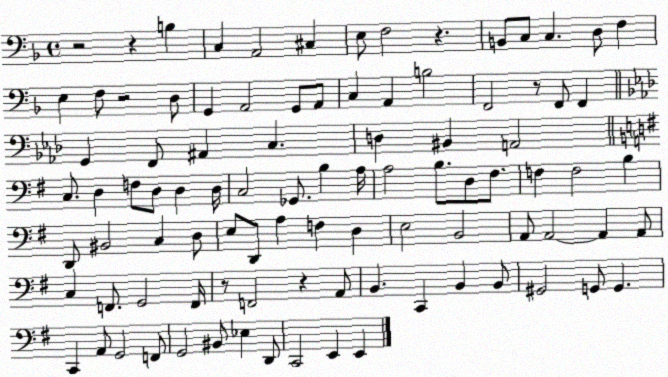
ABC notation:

X:1
T:
M:C
L:1/8
K:F clef=bass
z4 z2 =B,2 | C,2 A,,4 ^C,2 | E, F,4 z3 | =B,, C, C,3 D, F,2 |
E,2 F, z4 D, | G,,2 A,,4 G,, A,, | C,2 A,,2 =B,4 | F,,4 z F,, F,,2 ||
K:Ab clef=bass
G,,2 F,, ^A,,2 C,3 | =D,2 ^B,,2 =A,,4 ||
K:Em clef=bass
C,3/2 D,2 =F, D, D,2 D,/2 | C,4 _G,,3/2 B,2 A,/2 | A,4 B,3/2 D, F,3/2 | =F,2 =F,4 B,2 |
D,, ^B,,4 C,2 D, | E, D,, A,2 =F,2 D,2 | E,4 B,,4 | A,, A,,4- A,,2 A,, |
C,2 =F,,3/2 G,,4 =F,,/2 | z =F,,4 z2 A,, | B,,3 C,,2 B,,2 B,, | ^G,,4 =G,, =G,,3 |
C,,2 A,, G,,4 =F,, | G,,4 ^B,, _E,2 D,, | C,,4 E,,2 E,,2 |]